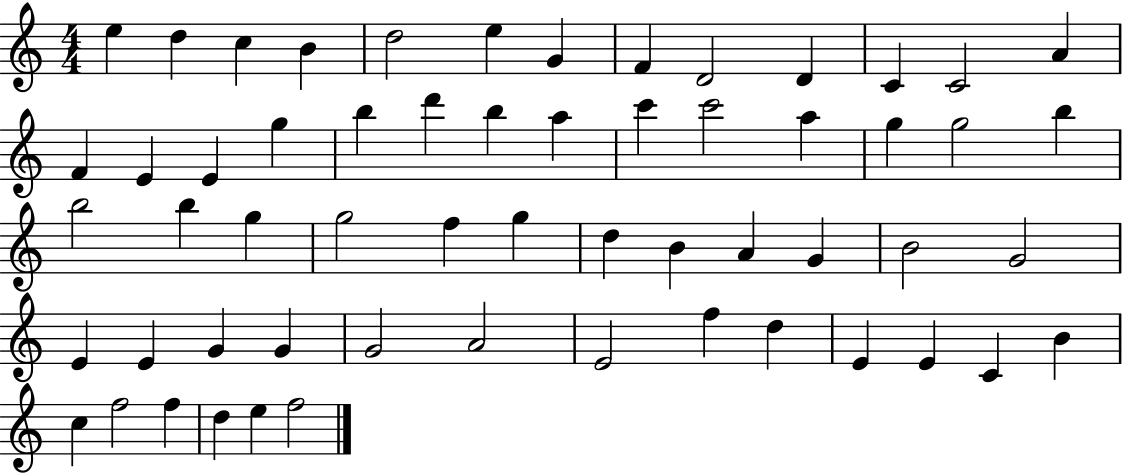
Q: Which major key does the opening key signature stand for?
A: C major